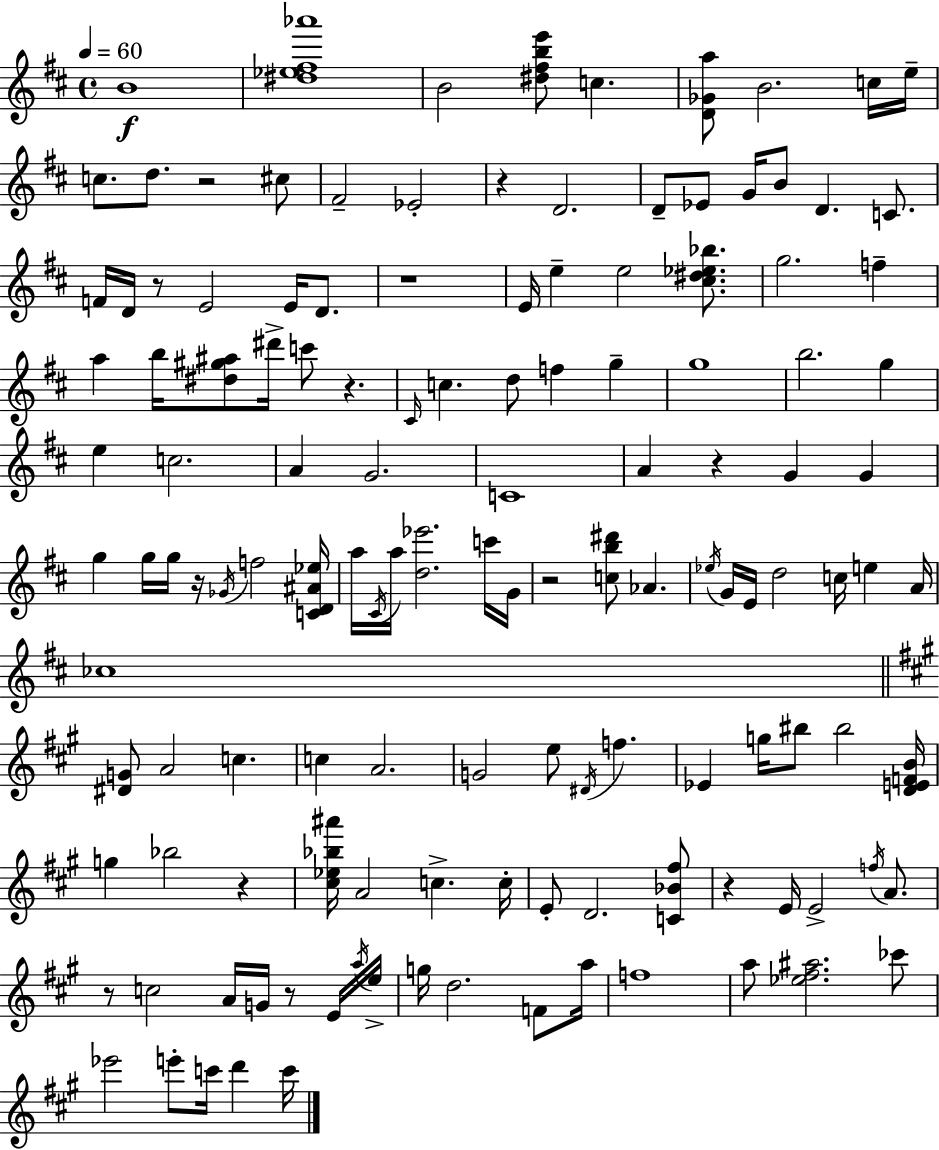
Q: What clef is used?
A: treble